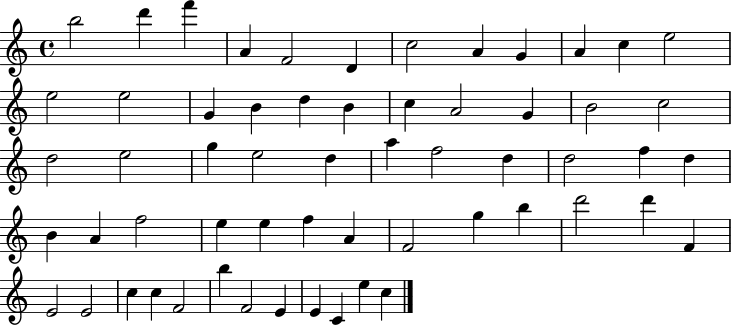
X:1
T:
M:C
L:1/8
K:C
b4 d'2 f'2 | A2 F4 D2 | c4 A2 G2 | A2 c2 e4 |
e4 e4 | G2 B2 d2 B2 | c2 A4 G2 | B4 c4 |
d4 e4 | g2 e4 d2 | a2 f4 d2 | d4 f2 d2 |
B2 A2 f4 | e2 e2 f2 A2 | F4 g2 b2 | d'4 d'2 F2 |
E4 E4 | c2 c2 F4 | b2 F4 E2 | E2 C2 e2 c2 |]